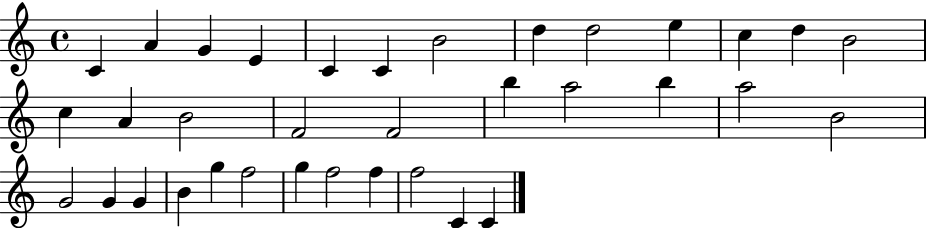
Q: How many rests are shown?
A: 0